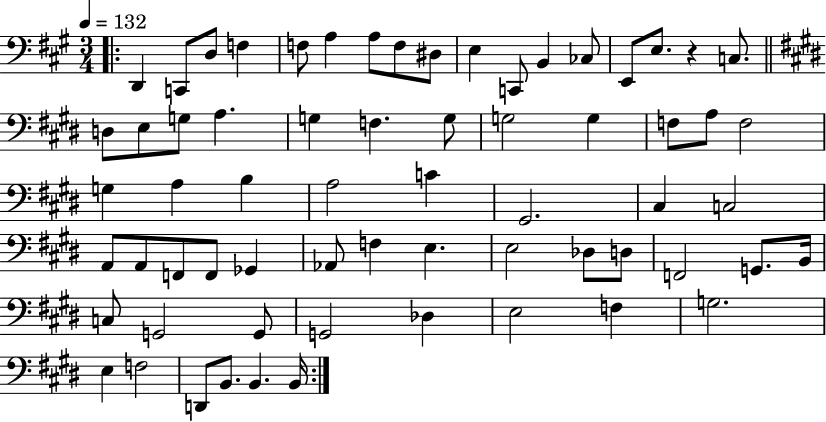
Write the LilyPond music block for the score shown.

{
  \clef bass
  \numericTimeSignature
  \time 3/4
  \key a \major
  \tempo 4 = 132
  \repeat volta 2 { \bar ".|:" d,4 c,8 d8 f4 | f8 a4 a8 f8 dis8 | e4 c,8 b,4 ces8 | e,8 e8. r4 c8. | \break \bar "||" \break \key e \major d8 e8 g8 a4. | g4 f4. g8 | g2 g4 | f8 a8 f2 | \break g4 a4 b4 | a2 c'4 | gis,2. | cis4 c2 | \break a,8 a,8 f,8 f,8 ges,4 | aes,8 f4 e4. | e2 des8 d8 | f,2 g,8. b,16 | \break c8 g,2 g,8 | g,2 des4 | e2 f4 | g2. | \break e4 f2 | d,8 b,8. b,4. b,16 | }
}